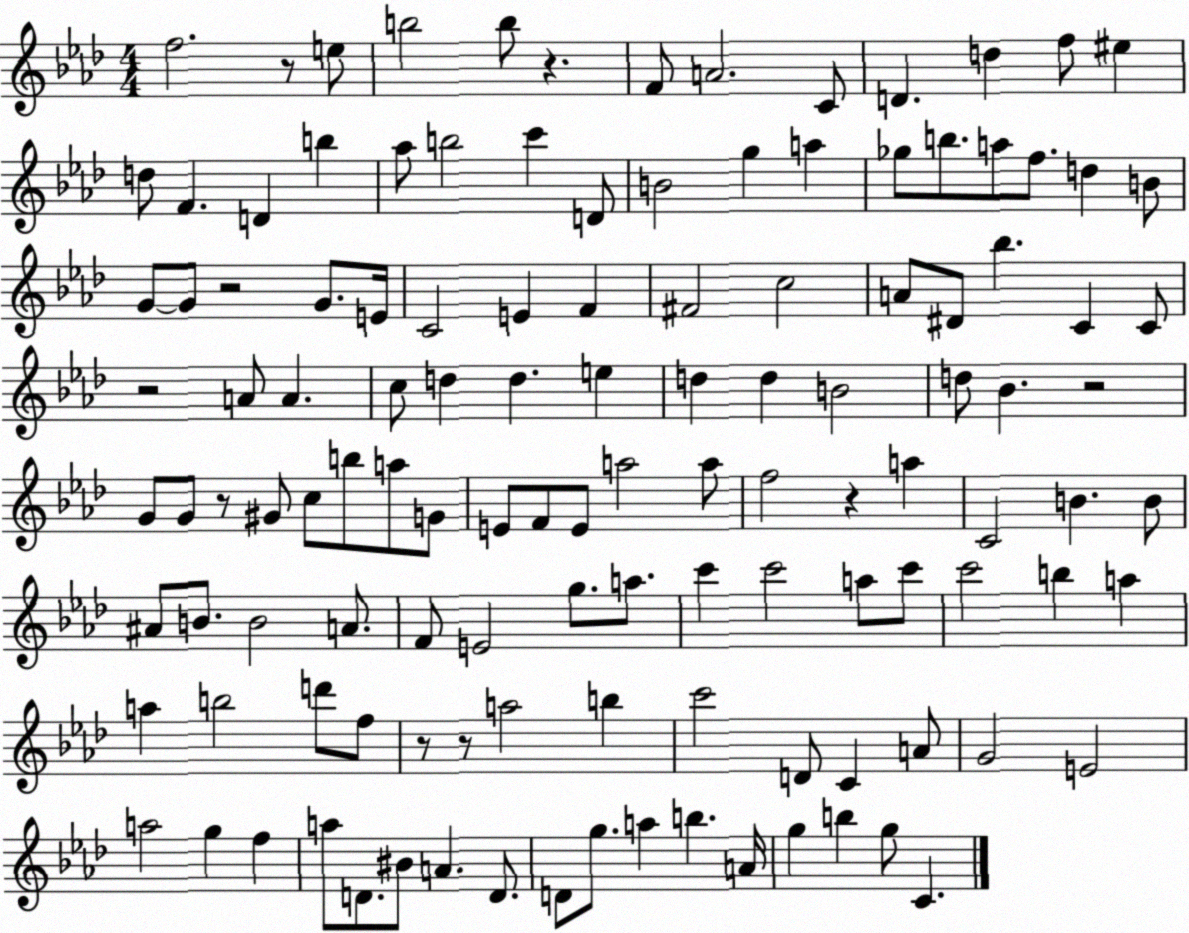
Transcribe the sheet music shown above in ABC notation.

X:1
T:
M:4/4
L:1/8
K:Ab
f6 z =e | =b4 =b z3 | F =A6 C | =D3 =d2 f ^e2 |
=d F3 =D2 =b2 | a =b4 c'2 =D | =B4 g2 =a2 | _g =b3/2 =a f3/2 =d2 =B |
G- G z4 G3/2 =E/2 | C4 =E2 F2 | ^F4 c4 | =A ^D b3 C2 C |
z4 =A =A3 | c =d2 =d3 =e2 | =d2 =d2 =B4 | =d B3 z4 |
G G z ^G c =b =a =G | =E F =E =a4 =a | f4 z2 =a2 | C4 =B3 =B |
^A =B3/2 =B4 =A3/2 | F =E4 g3/2 =a3/2 | c'2 c'4 =a c' | c'4 =b2 =a2 |
=a2 =b4 =d' f | z z =a4 =b2 | c'4 =D C2 =A | G4 =E4 |
=a4 g2 f2 | =a =D3/2 ^B =A3 =D3/2 | =D g3/2 =a2 =b3 =A/2 | g2 =b2 g C3 |]